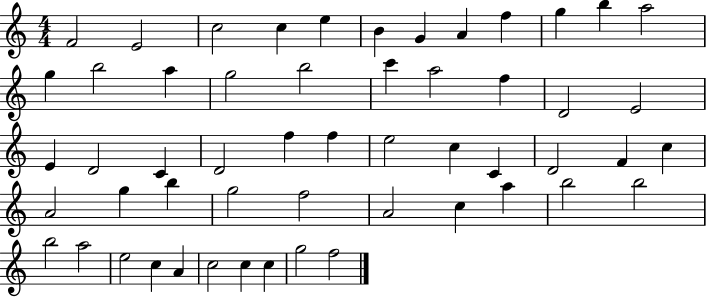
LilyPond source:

{
  \clef treble
  \numericTimeSignature
  \time 4/4
  \key c \major
  f'2 e'2 | c''2 c''4 e''4 | b'4 g'4 a'4 f''4 | g''4 b''4 a''2 | \break g''4 b''2 a''4 | g''2 b''2 | c'''4 a''2 f''4 | d'2 e'2 | \break e'4 d'2 c'4 | d'2 f''4 f''4 | e''2 c''4 c'4 | d'2 f'4 c''4 | \break a'2 g''4 b''4 | g''2 f''2 | a'2 c''4 a''4 | b''2 b''2 | \break b''2 a''2 | e''2 c''4 a'4 | c''2 c''4 c''4 | g''2 f''2 | \break \bar "|."
}